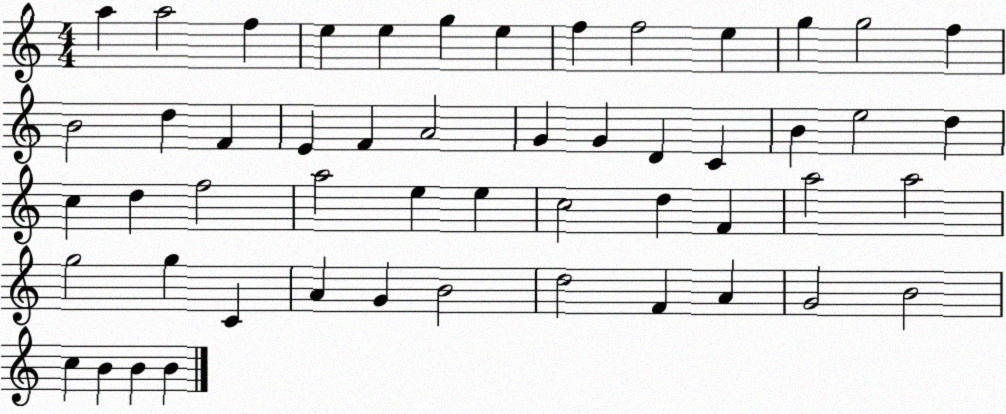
X:1
T:
M:4/4
L:1/8
K:C
a2 a4 f2 | e2 e2 g2 e2 | f2 f4 e2 | g2 g4 f2 |
B4 d2 F2 | E2 F2 A4 | G2 G2 D2 C2 | B2 e4 d2 |
c2 d2 f4 | a4 e2 e2 | c4 d2 F2 | a4 a4 |
g4 g2 C2 | A2 G2 B4 | d4 F2 A2 | G4 B4 |
c2 B2 B2 B2 |]